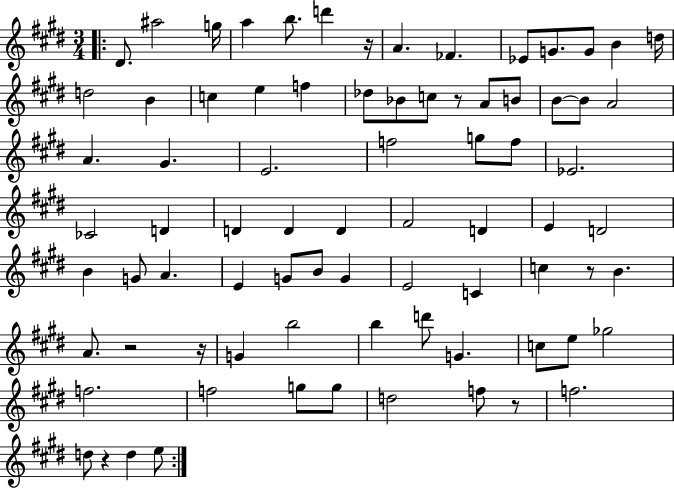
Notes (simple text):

D#4/e. A#5/h G5/s A5/q B5/e. D6/q R/s A4/q. Fb4/q. Eb4/e G4/e. G4/e B4/q D5/s D5/h B4/q C5/q E5/q F5/q Db5/e Bb4/e C5/e R/e A4/e B4/e B4/e B4/e A4/h A4/q. G#4/q. E4/h. F5/h G5/e F5/e Eb4/h. Cb4/h D4/q D4/q D4/q D4/q F#4/h D4/q E4/q D4/h B4/q G4/e A4/q. E4/q G4/e B4/e G4/q E4/h C4/q C5/q R/e B4/q. A4/e. R/h R/s G4/q B5/h B5/q D6/e G4/q. C5/e E5/e Gb5/h F5/h. F5/h G5/e G5/e D5/h F5/e R/e F5/h. D5/e R/q D5/q E5/e